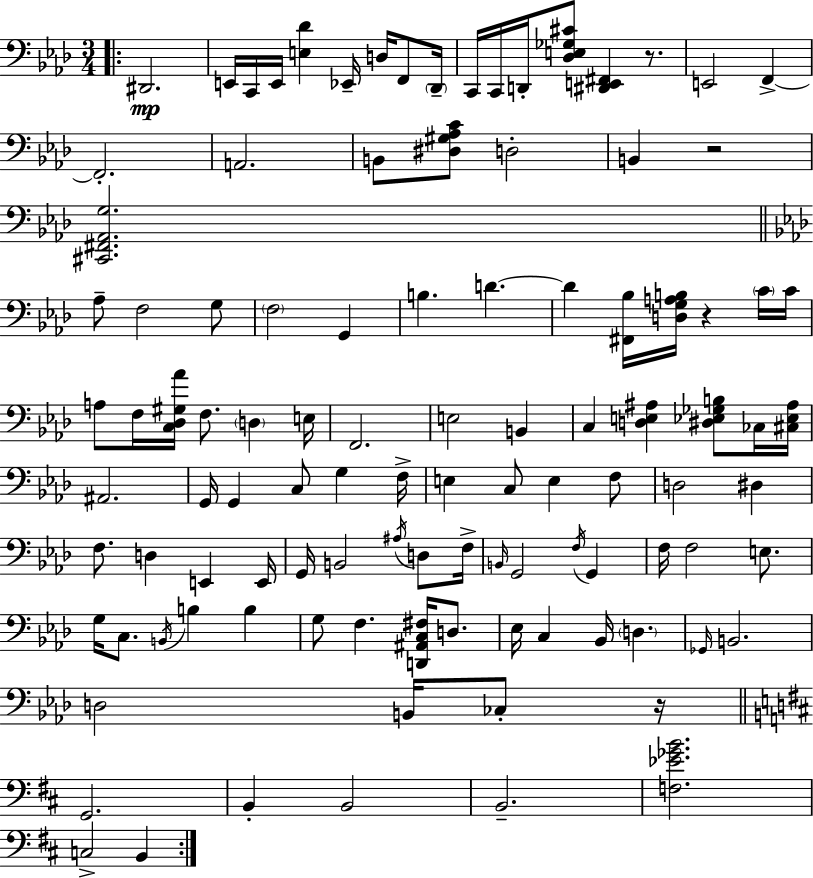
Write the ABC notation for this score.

X:1
T:
M:3/4
L:1/8
K:Fm clef=bass
|: !mp!^D,,6 | =E,,/2 C,,/2 =E,,/2 [=E,D]2 !tenuto!_E,,/2 =D,/2 F,, !tenuto!_D,,/2 | C,,/2 C,,/2 .=D,,/2 [_D,=E,_G,^C] [^D,,=E,,^F,,]2 z3/2 | =E,,4 !accent!F,,2- |
.F,,6 | =A,,6 | =B,, [^D,^G,A,C] .=D,4 | =B,,2 z4 |
[^C,,^F,,A,,G,]6 ||
K:Fm clef=bass
!tenuto!A, F,4 G, | F,4 G,,2 | =B,3 =D3- | =D2 [^F,,B,]/2 [=D,G,=A,=B,]/2 z2 C/2 C/2 |
=A, F,/2 [C,D,^G,_A]/2 F,3/2 =D,2 =E,/2 | F,,6 | =E,4 =B,,2 | C,2 [=D,=E,^A,]2 [^D,_E,_G,=B,] _C,/2 [^C,_E,^A,]/2 |
^A,,6 | G,,/2 G,,2 C, G,2 !accent!F,/2 | =E,2 C, =E,2 F, | =D,4 ^D,2 |
F,3/2 =D,2 =E,,2 =E,,/2 | G,,/2 =B,,4 {/^A,/2} =D, !accent!F,/2 | {=B,,/2} G,,4 {/F,/2} G,,2 | F,/2 F,4 =E,3/2 |
G,/2 C,3/2 {/=B,,/2} =B,2 =B,2 | G, F,3 [=D,,^A,,C,^F,]/2 =D,3/2 | E,/2 C,2 B,,/2 =D,3 | {_G,,/2} =B,,6 |
=D,4 =B,,/2 ._C, z/2 ||
K:D clef=bass
G,,6 | .B,,2 B,,4 | !tenuto!B,,6 | [=F,_E_GB]6 |
!accent!=C,4 B,,2 :|